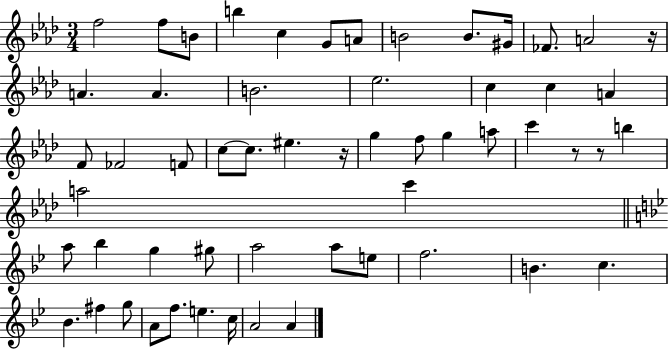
F5/h F5/e B4/e B5/q C5/q G4/e A4/e B4/h B4/e. G#4/s Fb4/e. A4/h R/s A4/q. A4/q. B4/h. Eb5/h. C5/q C5/q A4/q F4/e Fb4/h F4/e C5/e C5/e. E#5/q. R/s G5/q F5/e G5/q A5/e C6/q R/e R/e B5/q A5/h C6/q A5/e Bb5/q G5/q G#5/e A5/h A5/e E5/e F5/h. B4/q. C5/q. Bb4/q. F#5/q G5/e A4/e F5/e. E5/q. C5/s A4/h A4/q